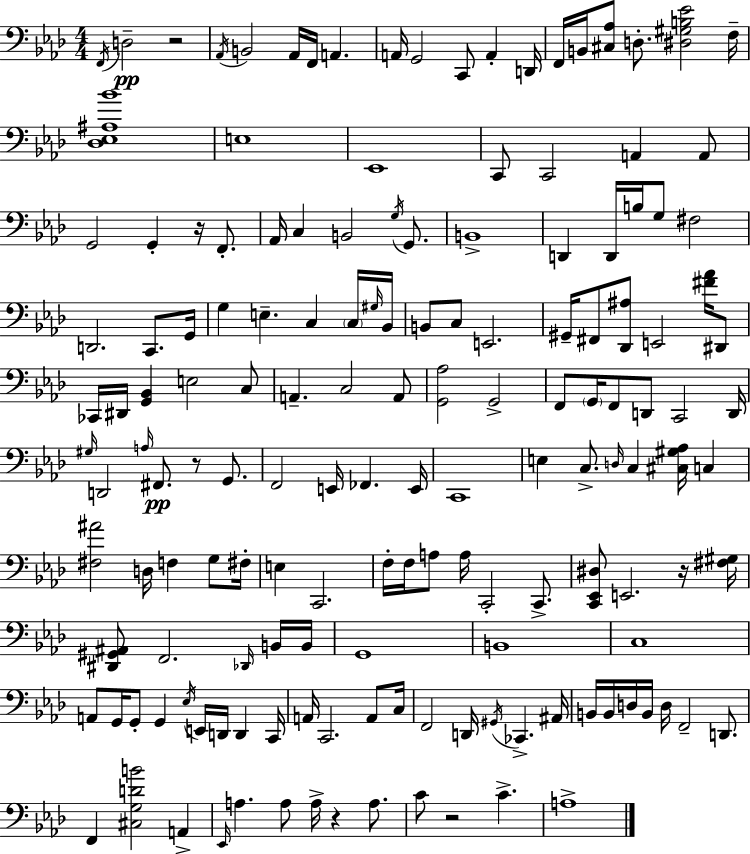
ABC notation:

X:1
T:
M:4/4
L:1/8
K:Fm clef=bass
{/F,,/2} !pp!!tenuto!=D,4 z4 | {/A,,/2} =B,,4 A,,/2 F,,/2 =A,,3 | =A,,/2 G,,4 C,, .=A,,2 =D,,/2 | F,,/2 =B,,/2 [^C,A,] .=D,3/2 [^D,^G,=B,E]4 !tenuto!F,/2 |
[D,E,^A,B]8 | =E,8 | E,,8 | C,, C,,4 =A,,2 =A,, |
G,,4 .G,,2 z/2 .F,,3/2 | A,,/2 C,2 =B,,4 {/G,/2} G,,3/2 | !accent!=B,,8 | =D,,2 =D,,/2 =B,/2 G, ^F,4 |
=D,,6 C,,3/2 G,,/2 | G,2 !tenuto!=E,3 C,2 C,/2 {^G,/2} B,,/2 | =B,, C, =E,,6 | !tenuto!^G,,/2 ^F,, [D,,^A,] =E,,4 [^F_A]/2 ^D,, |
_C,,/2 ^D,,/2 [G,,B,,]2 =E,4 =C, | !tenuto!=A,,3 C,4 =A,, | [G,,A,]4 !accent!G,,4 | F,, G,,/2 F,, =D,, C,,4 =D,,/2 |
{^G,/2} =D,,4 {=A,/2} !pp!^F,,3/2 z =G,,3/2 | F,,4 =E,,/2 _F,,3 =E,,/2 | C,,8 | =E,2 !accent!C,3/2 {=D,/2} C,2 [^C,^G,A,]/2 =C,2 |
[^F,^A]4 =D,/2 =F,2 G, .^F,/2 | =E,2 C,,6 | .F,/2 F,/2 =A, =A,/2 .C,,4 !accent!C,,3/2 | [C,,E,,^D,] =E,,6 z/2 [^F,^G,]/2 |
[^D,,^G,,^A,,] F,,6 {_D,,/2} =B,,/2 =B,,/2 | G,,8 | =B,,8 | C,8 |
=A,, G,,/2 .G,, G,,2 {/E,/2} =E,,/2 =D,,/2 =D,,2 C,,/2 | =A,,/2 C,,6 =A,, C,/2 | F,,4 =D,,/2 {/^G,,/2} !accent!_C,,3 ^A,,/2 | =B,,/2 =B,,/2 =D,/2 =B,,/2 =D,/2 !tenuto!F,,4 =D,,3/2 |
F,,2 [^C,G,=D=B]4 !accent!=A,,2 | {E,,/2} =A,3 =A, !accent!=A,/2 z2 =A,3/2 | C z4 !accent!C3 | !accent!=A,8 |]